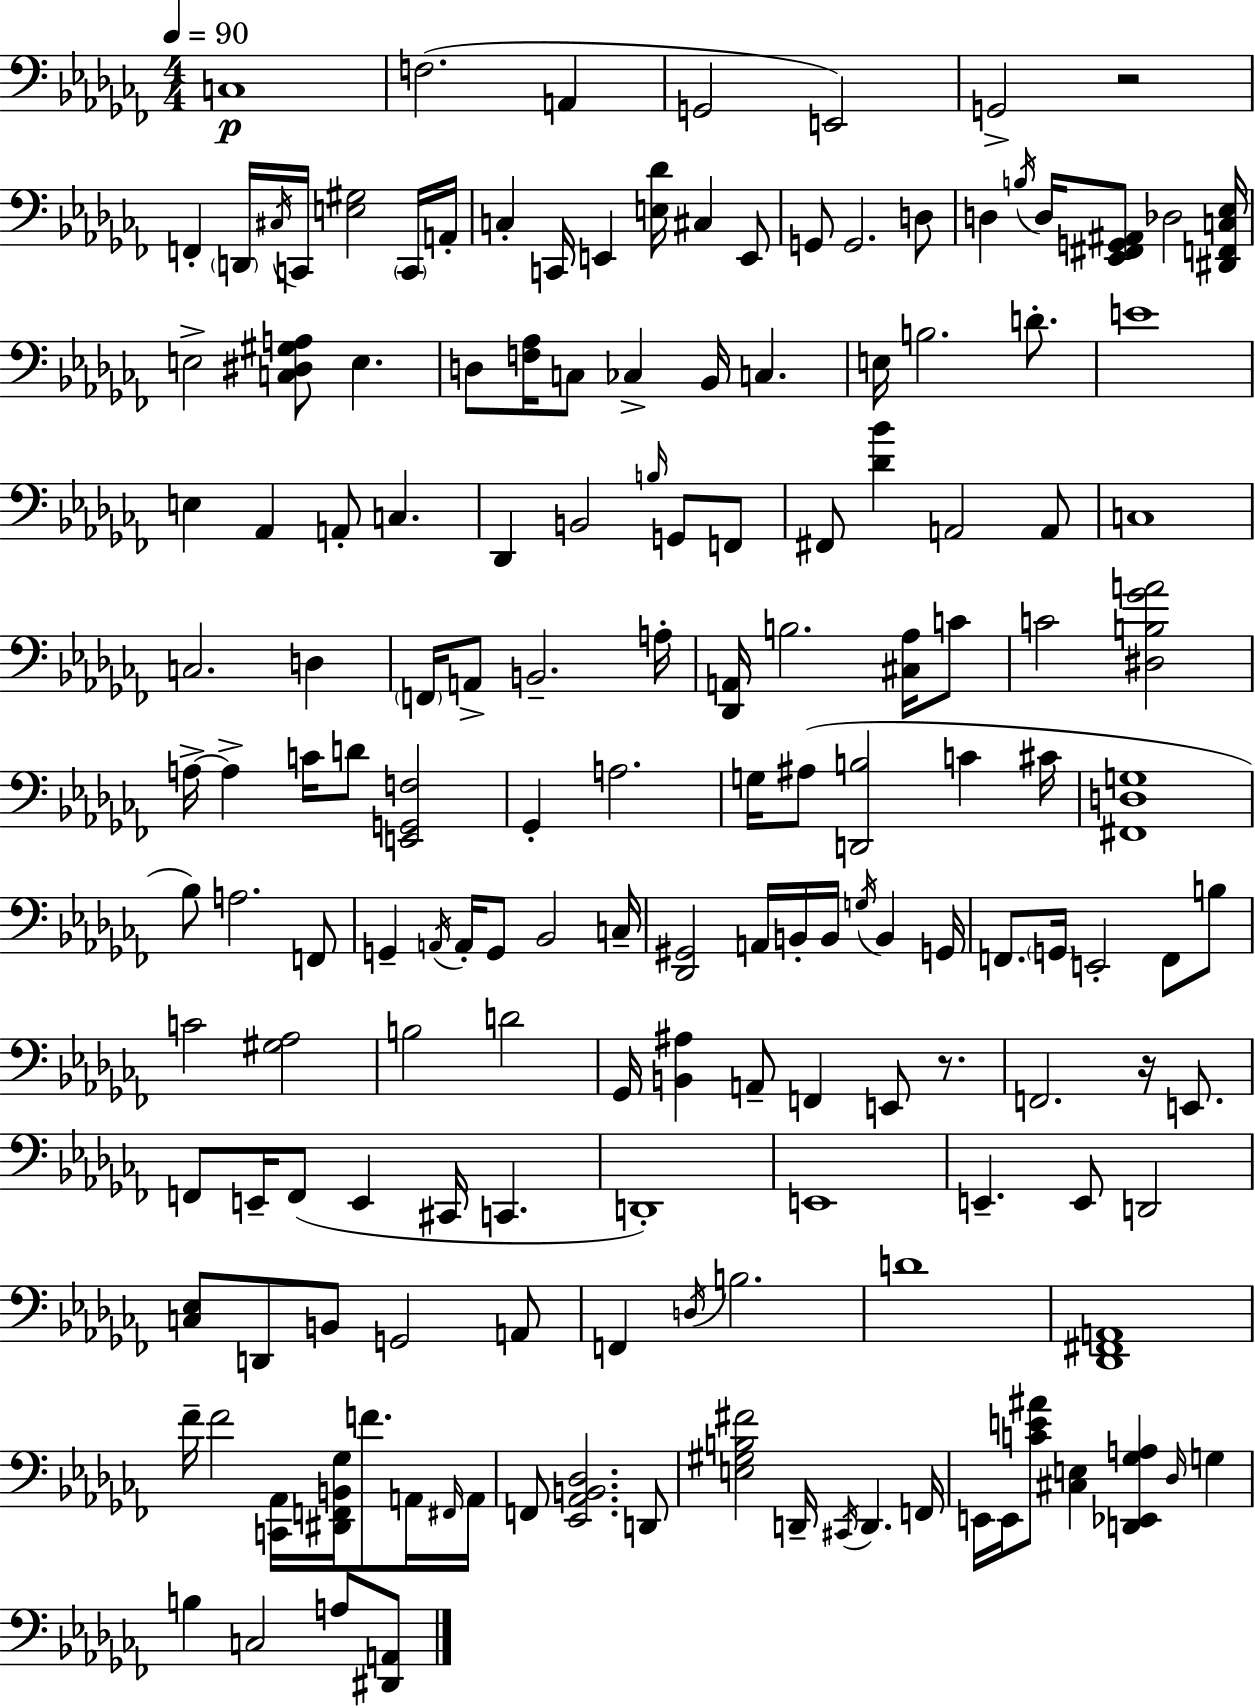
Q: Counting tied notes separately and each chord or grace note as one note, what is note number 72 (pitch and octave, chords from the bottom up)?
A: [E2,G2,F3]